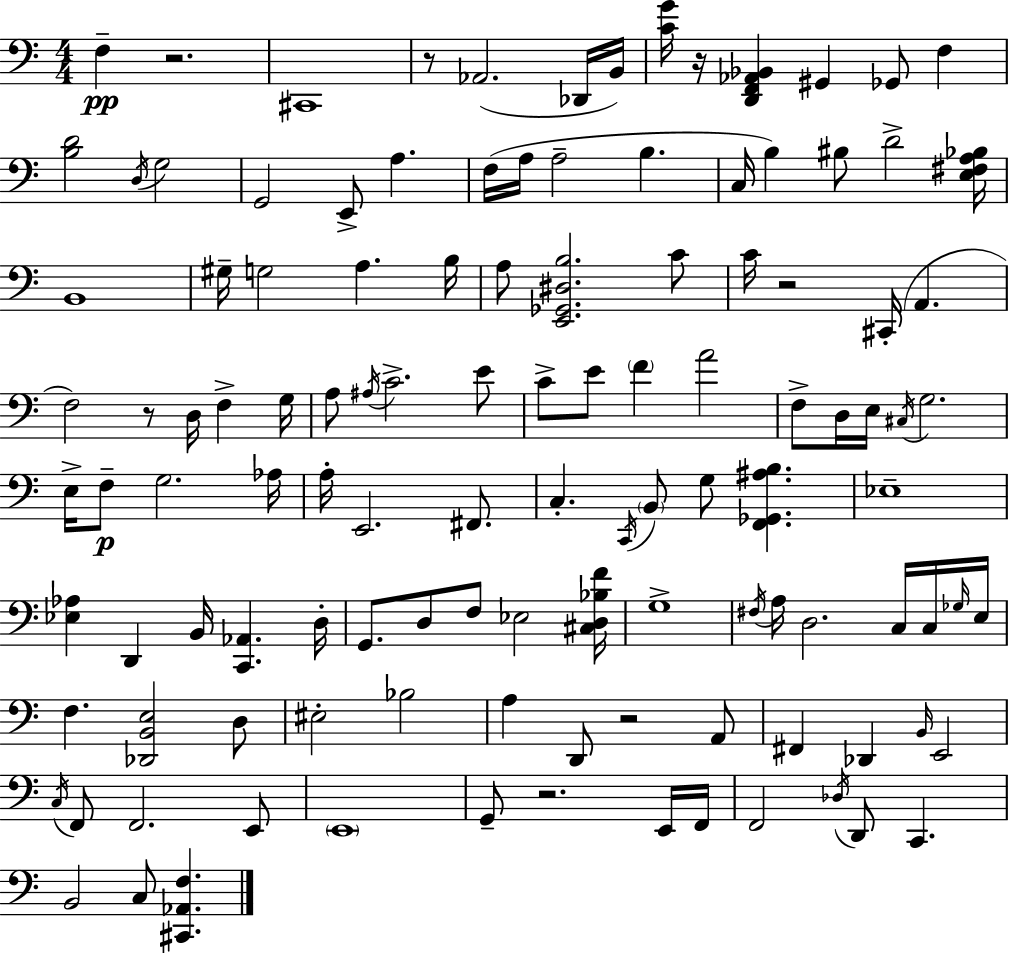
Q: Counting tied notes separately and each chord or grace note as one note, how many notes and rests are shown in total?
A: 118